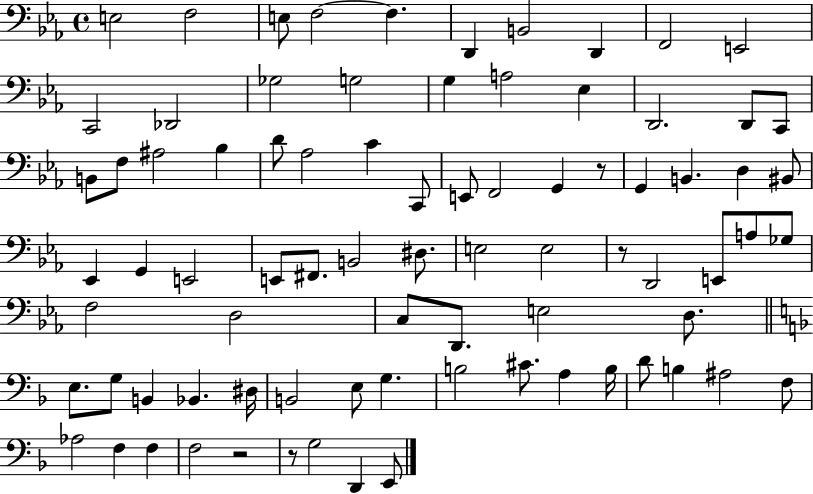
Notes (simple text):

E3/h F3/h E3/e F3/h F3/q. D2/q B2/h D2/q F2/h E2/h C2/h Db2/h Gb3/h G3/h G3/q A3/h Eb3/q D2/h. D2/e C2/e B2/e F3/e A#3/h Bb3/q D4/e Ab3/h C4/q C2/e E2/e F2/h G2/q R/e G2/q B2/q. D3/q B#2/e Eb2/q G2/q E2/h E2/e F#2/e. B2/h D#3/e. E3/h E3/h R/e D2/h E2/e A3/e Gb3/e F3/h D3/h C3/e D2/e. E3/h D3/e. E3/e. G3/e B2/q Bb2/q. D#3/s B2/h E3/e G3/q. B3/h C#4/e. A3/q B3/s D4/e B3/q A#3/h F3/e Ab3/h F3/q F3/q F3/h R/h R/e G3/h D2/q E2/e